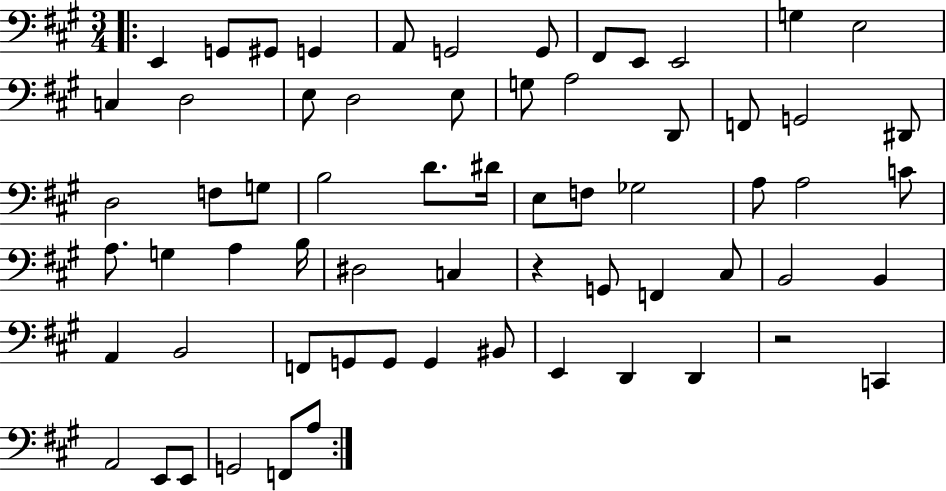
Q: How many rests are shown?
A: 2